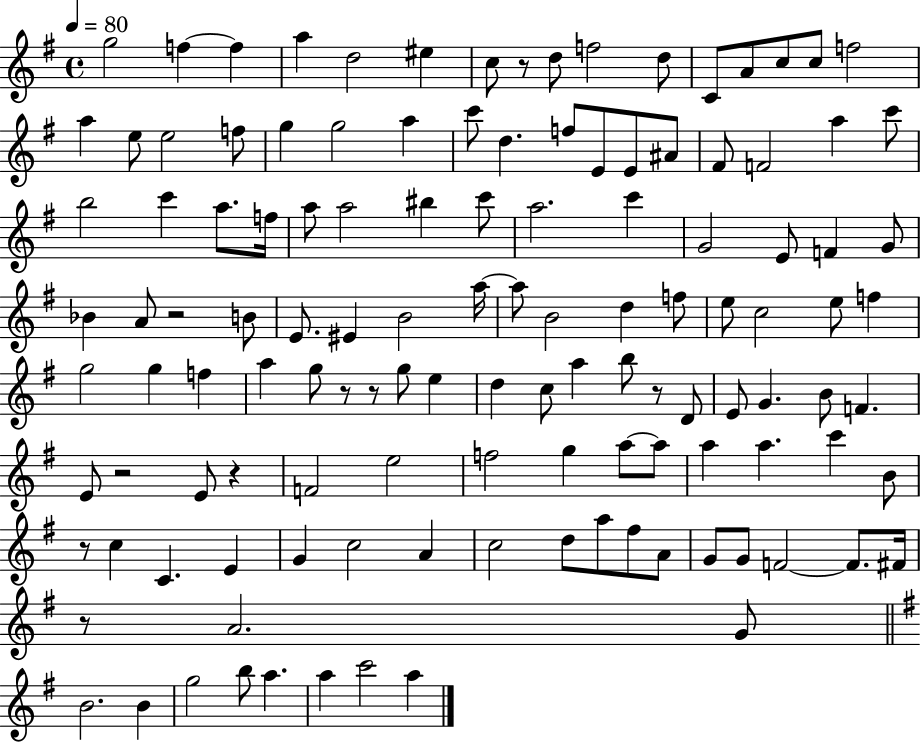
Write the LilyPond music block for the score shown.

{
  \clef treble
  \time 4/4
  \defaultTimeSignature
  \key g \major
  \tempo 4 = 80
  g''2 f''4~ f''4 | a''4 d''2 eis''4 | c''8 r8 d''8 f''2 d''8 | c'8 a'8 c''8 c''8 f''2 | \break a''4 e''8 e''2 f''8 | g''4 g''2 a''4 | c'''8 d''4. f''8 e'8 e'8 ais'8 | fis'8 f'2 a''4 c'''8 | \break b''2 c'''4 a''8. f''16 | a''8 a''2 bis''4 c'''8 | a''2. c'''4 | g'2 e'8 f'4 g'8 | \break bes'4 a'8 r2 b'8 | e'8. eis'4 b'2 a''16~ | a''8 b'2 d''4 f''8 | e''8 c''2 e''8 f''4 | \break g''2 g''4 f''4 | a''4 g''8 r8 r8 g''8 e''4 | d''4 c''8 a''4 b''8 r8 d'8 | e'8 g'4. b'8 f'4. | \break e'8 r2 e'8 r4 | f'2 e''2 | f''2 g''4 a''8~ a''8 | a''4 a''4. c'''4 b'8 | \break r8 c''4 c'4. e'4 | g'4 c''2 a'4 | c''2 d''8 a''8 fis''8 a'8 | g'8 g'8 f'2~ f'8. fis'16 | \break r8 a'2. g'8 | \bar "||" \break \key g \major b'2. b'4 | g''2 b''8 a''4. | a''4 c'''2 a''4 | \bar "|."
}